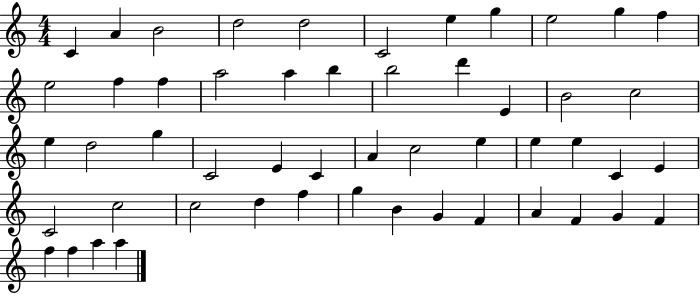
X:1
T:
M:4/4
L:1/8
K:C
C2 A2 B4 | d4 d4 | C4 e2 g2 | e4 g2 f2 |
e4 f2 f2 | a4 a2 b2 | b4 d'2 E2 | B4 c4 |
e2 d4 g2 | C4 E2 C2 | A2 c4 e2 | e2 e2 C2 E2 |
C4 c4 | c4 d2 f2 | g2 B2 G2 F2 | A2 F2 G2 F2 |
f2 f2 a2 a2 |]